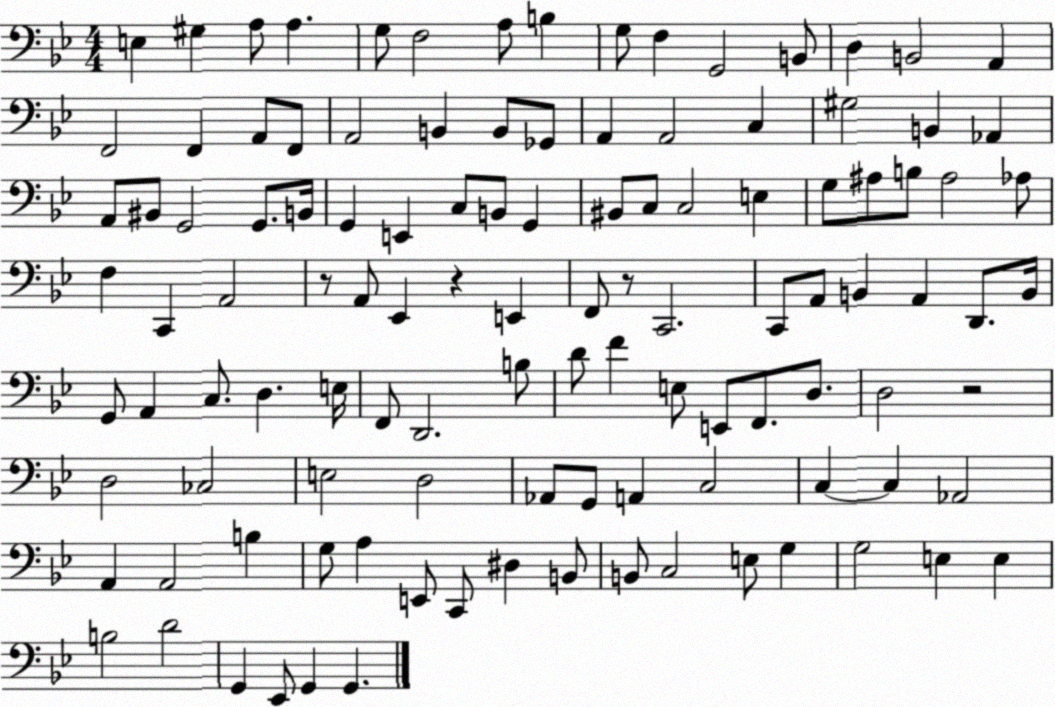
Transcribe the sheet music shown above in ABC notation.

X:1
T:
M:4/4
L:1/8
K:Bb clef=bass
=E,2 ^G,2 A, A,3 | G, F,4 A, =B,2 | G, F,2 G,,4 =B,, | D,2 =B,,4 A,,2 |
F,,4 F,,2 A,, F,, | A,,4 =B,,2 =B,, _G,, | A,,2 A,,4 C,2 | ^G,4 =B,,2 _A,,2 |
A,, ^B,, G,,4 G,,3/2 =B,,/2 | G,,2 =E,,2 C, =B,, G,,2 | ^B,, C, C,4 =E,2 | G, ^A, =B, ^A,4 _A, |
F,2 C,,2 A,,4 | z A,, E,,2 z2 =E,,2 | F,, z C,,6 | C,, A,, =B,,2 A,,2 D,,3/2 =B,,/2 |
G,, A,,2 C,3/2 D,3 =E,/2 | F,, D,,6 =B, | D F2 =E, =E,, F,,3/2 D,3/2 | D,4 z4 |
D,4 _C,4 | =E,4 D,4 | _A,, G,, =A,,2 C,4 | C,2- C,2 _A,,4 |
A,,2 A,,4 =B,2 | G, A,2 =E,, C,, ^D,2 =B,, | =B,, C,4 =E, G,2 | G,4 =E,2 =E,2 |
=B,4 D4 | G,,2 E,, G,,2 G,,3 |]